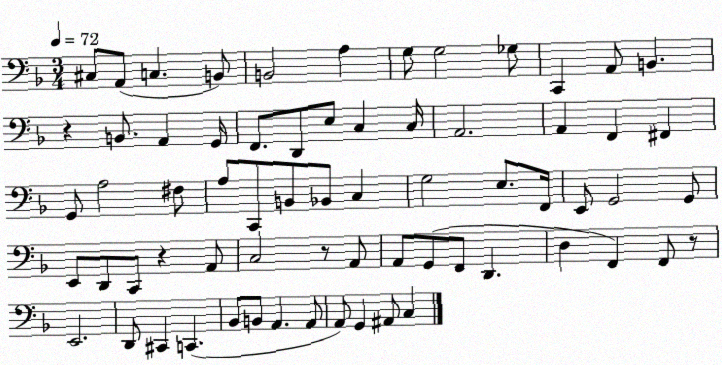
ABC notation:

X:1
T:
M:3/4
L:1/8
Q:1/4=72
K:F clef=bass
^C, (A,, =C,3 =B,,) | =B,,4 A,2 | G, G,4 _G, | C,,2 A,, =B,,3 |
z2 =B,,3/2 A,,2 G,,/2 | F,,3/2 D,, E, C,2 C,/2 | A,,6 | A,,2 F,,2 ^F,,2 |
G,, A,4 ^F, | A, C,, =B,, _B,, C,2 | G,4 E,3/2 F,,/2 | E,, G,,4 G,, |
E,, D,, C,, z2 A,, | C,4 z A,, | A,, (G,, F,, D,,3 | D,2 F,,2) F,, z |
E,,6 | D,, ^C,,2 (=C,,3 | B,, =B,, A,,3 A,, | A,,) G,,2 ^A,, C,2 |]